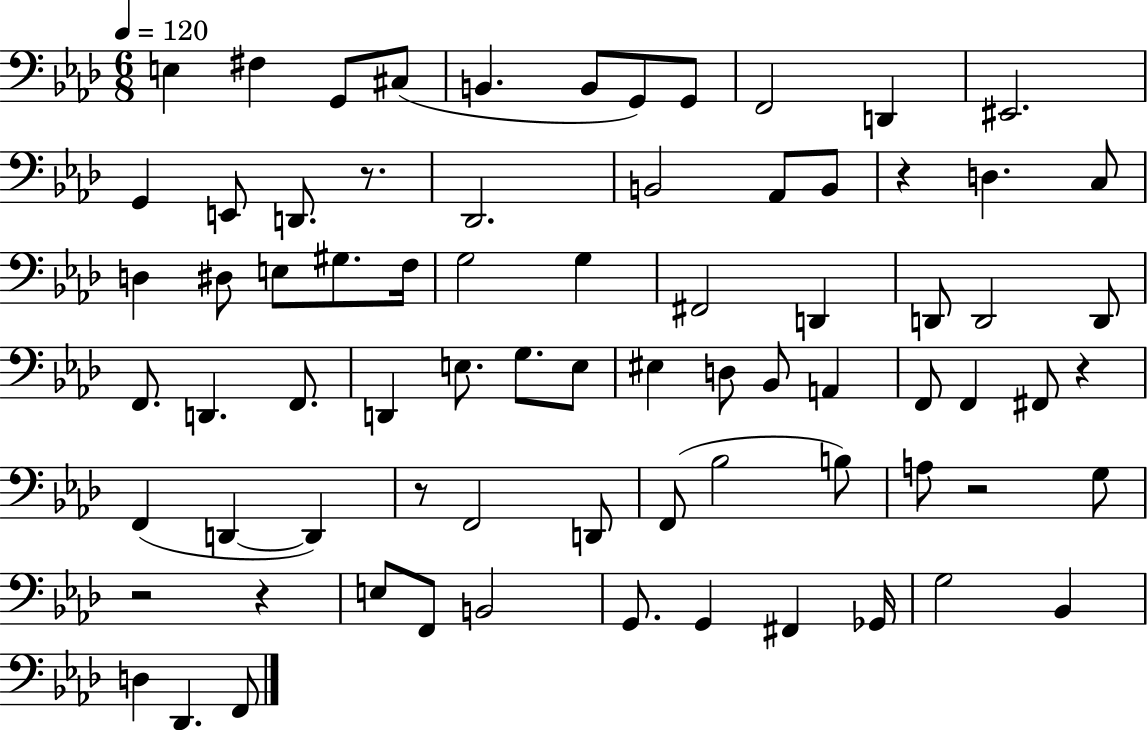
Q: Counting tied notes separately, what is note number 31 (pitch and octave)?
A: D2